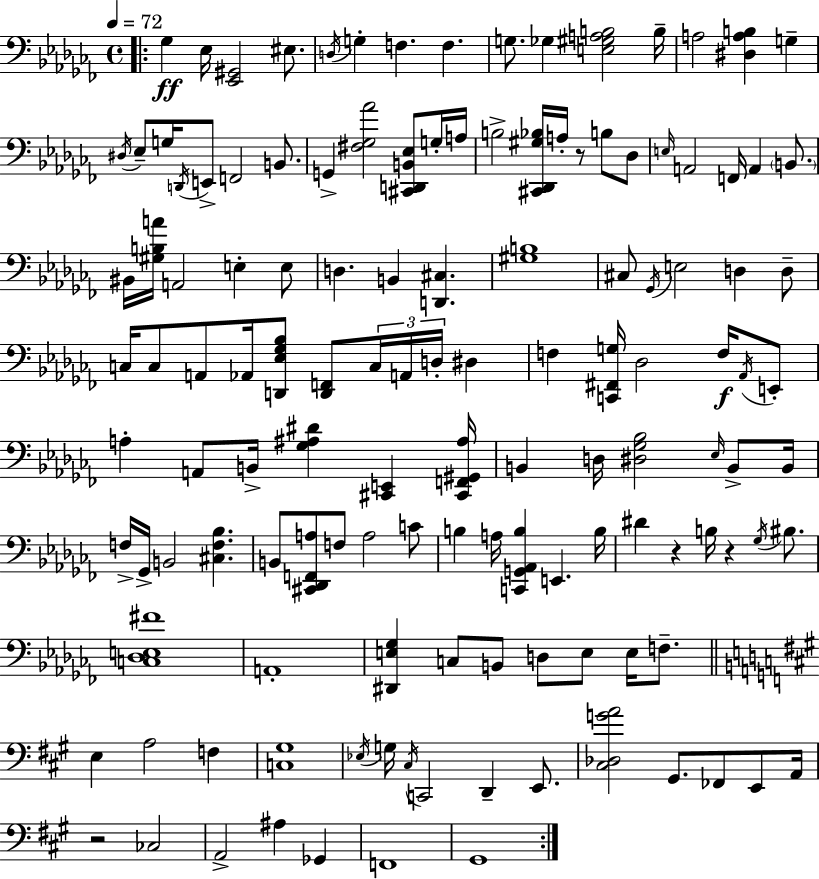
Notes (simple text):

Gb3/q Eb3/s [Eb2,G#2]/h E#3/e. {D3/s} G3/q F3/q. F3/q. G3/e. Gb3/q [E3,G#3,A3,B3]/h B3/s A3/h [D#3,A3,B3]/q G3/q {D#3/s} Eb3/e G3/s {D2/s} E2/e F2/h B2/e. G2/q [F#3,Gb3,Ab4]/h [C#2,D2,B2,Eb3]/e G3/s A3/s B3/h [C#2,Db2,G#3,Bb3]/s A3/s R/e B3/e Db3/e {E3/s} A2/h F2/s A2/q B2/e. B#2/s [G#3,B3,A4]/s A2/h E3/q E3/e D3/q. B2/q [D2,C#3]/q. [G#3,B3]/w C#3/e {Gb2/s} E3/h D3/q D3/e C3/s C3/e A2/e Ab2/s [D2,Eb3,Gb3,Bb3]/e [D2,F2]/e 3(C3/s A2/s D3/s) D#3/q F3/q [C2,F#2,G3]/s Db3/h F3/s {Ab2/s} E2/e A3/q A2/e B2/s [Gb3,A#3,D#4]/q [C#2,E2]/q [C#2,F2,G#2,A#3]/s B2/q D3/s [D#3,Gb3,Bb3]/h {Eb3/s} B2/e B2/s F3/s Gb2/s B2/h [C#3,F3,Bb3]/q. B2/e [C#2,Db2,F2,A3]/e F3/e A3/h C4/e B3/q A3/s [C2,G2,Ab2,B3]/q E2/q. B3/s D#4/q R/q B3/s R/q {Gb3/s} B#3/e. [C3,Db3,E3,F#4]/w A2/w [D#2,E3,Gb3]/q C3/e B2/e D3/e E3/e E3/s F3/e. E3/q A3/h F3/q [C3,G#3]/w {Eb3/s} G3/s {C#3/s} C2/h D2/q E2/e. [C#3,Db3,G4,A4]/h G#2/e. Fb2/e E2/e A2/s R/h Cb3/h A2/h A#3/q Gb2/q F2/w G#2/w